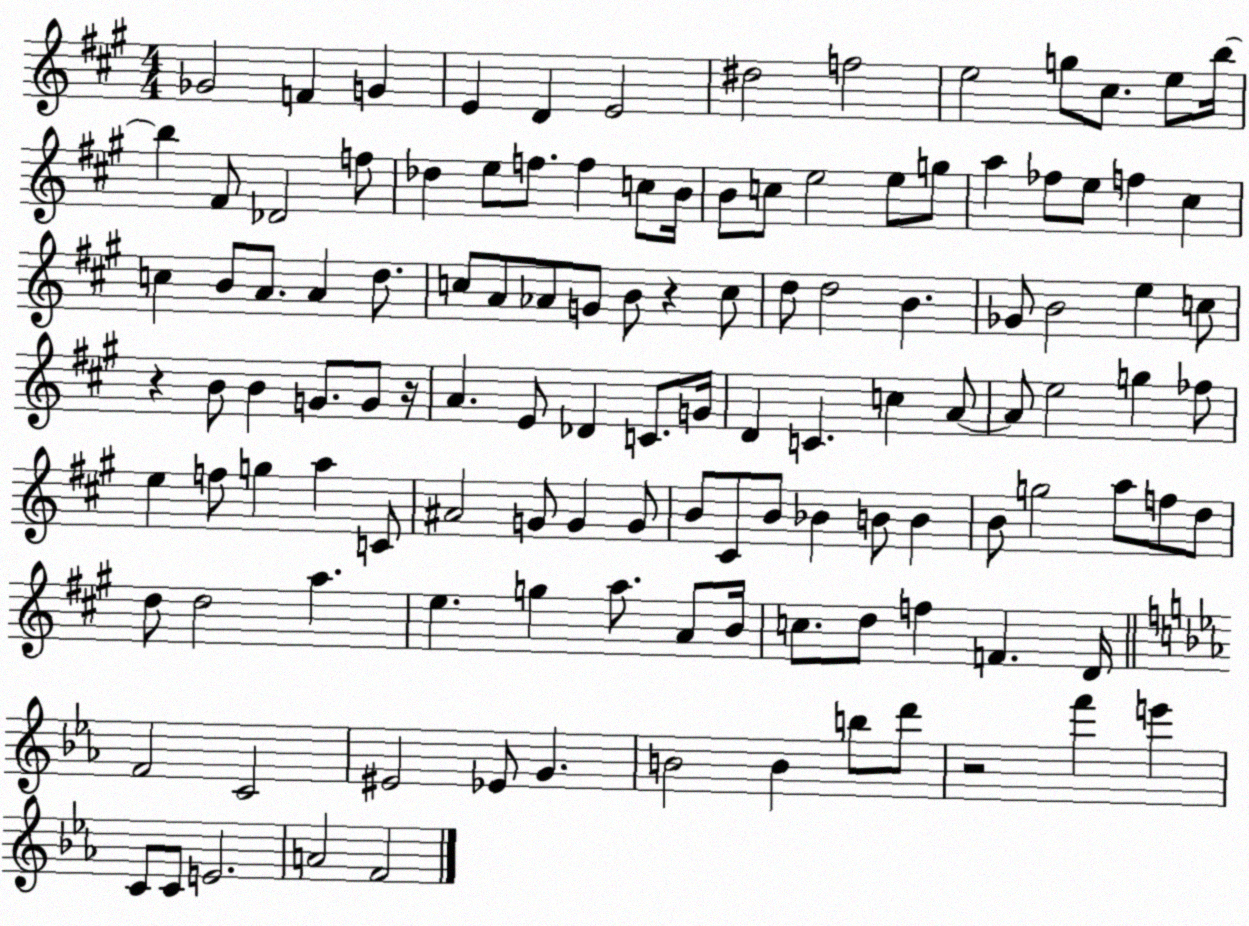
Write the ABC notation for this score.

X:1
T:
M:4/4
L:1/8
K:A
_G4 =F2 =G2 | E2 D2 E4 | ^d4 =f4 | e4 =g c3/2 e b/2- |
b2 F _D4 =f | _d2 e =f3/2 =f2 =c B/2 | B =c e4 e =g | a2 _f e =f2 c2 |
=c2 B A3/2 A2 d3/2 | =c A _A =G B z2 =c | d d4 B3 | _G B4 e2 =c |
z2 B B2 =G3/2 =G z/2 | A3 E _D2 =C3/2 =G/2 | D2 =C3 =c2 A- | A e4 =g2 _f |
e2 =f =g2 a2 =C | ^A4 =G =G2 =G | B C B _B2 =B =B2 | B =g4 a =f d |
d d4 a3 | e3 =g2 a3/2 A B/2 | =c3/2 d =f2 =F3 D/2 ||
K:Eb
F4 C4 | ^E4 _E G3 | =B4 =B2 =b d' | z4 f'2 =e'2 |
C C =E6 | =A4 F4 |]